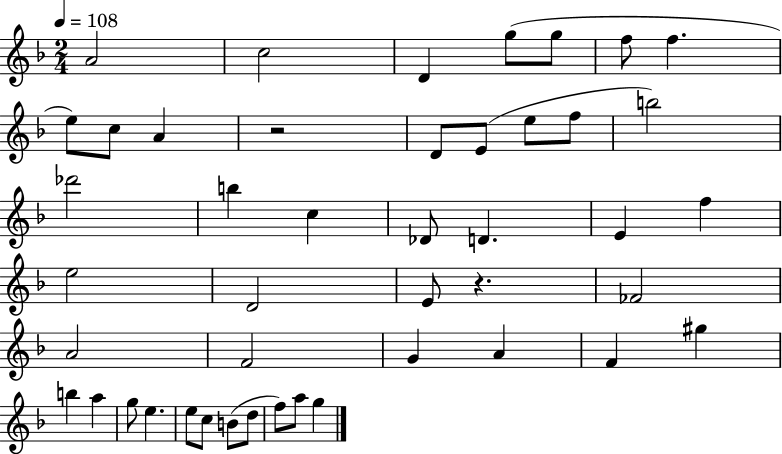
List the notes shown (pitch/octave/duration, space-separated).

A4/h C5/h D4/q G5/e G5/e F5/e F5/q. E5/e C5/e A4/q R/h D4/e E4/e E5/e F5/e B5/h Db6/h B5/q C5/q Db4/e D4/q. E4/q F5/q E5/h D4/h E4/e R/q. Fb4/h A4/h F4/h G4/q A4/q F4/q G#5/q B5/q A5/q G5/e E5/q. E5/e C5/e B4/e D5/e F5/e A5/e G5/q